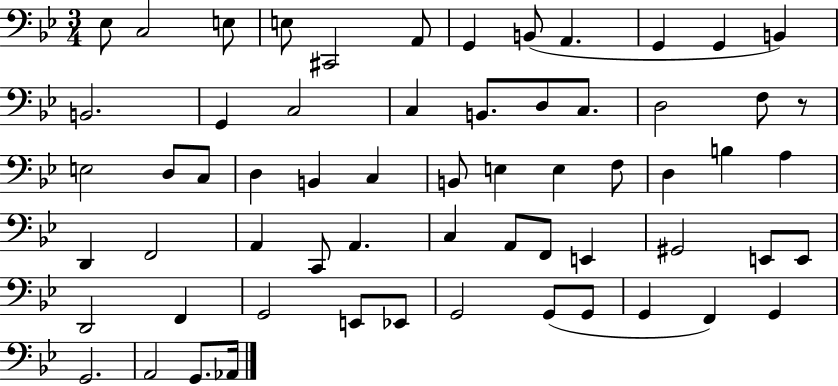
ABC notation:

X:1
T:
M:3/4
L:1/8
K:Bb clef=bass
E, C,4 =E, | =E, ^C,,4 A,, | G,,2 (=B,, A,,3 | G,,2 G,,2 =B,,2) |
=B,,6 | G,,2 C,4 | C,2 =B,,3/2 D, C,3/2 | D,4 F, z |
=E,4 D, C, | D,2 =B,,2 C,2 | =B,, =E,2 =E,2 F, | D,2 =B,2 A,2 |
D,,2 F,,4 | A,,2 C,, A,,3 | C,2 A,, F,, =E,,2 | ^G,,4 =E,, =E,, |
D,,4 F,,2 | G,,4 =E,, _E,, | G,,4 (G,, G,, | G,,2 F,,2) G,,2 |
G,,6 | A,,4 G,,3/2 _A,,/2 |]